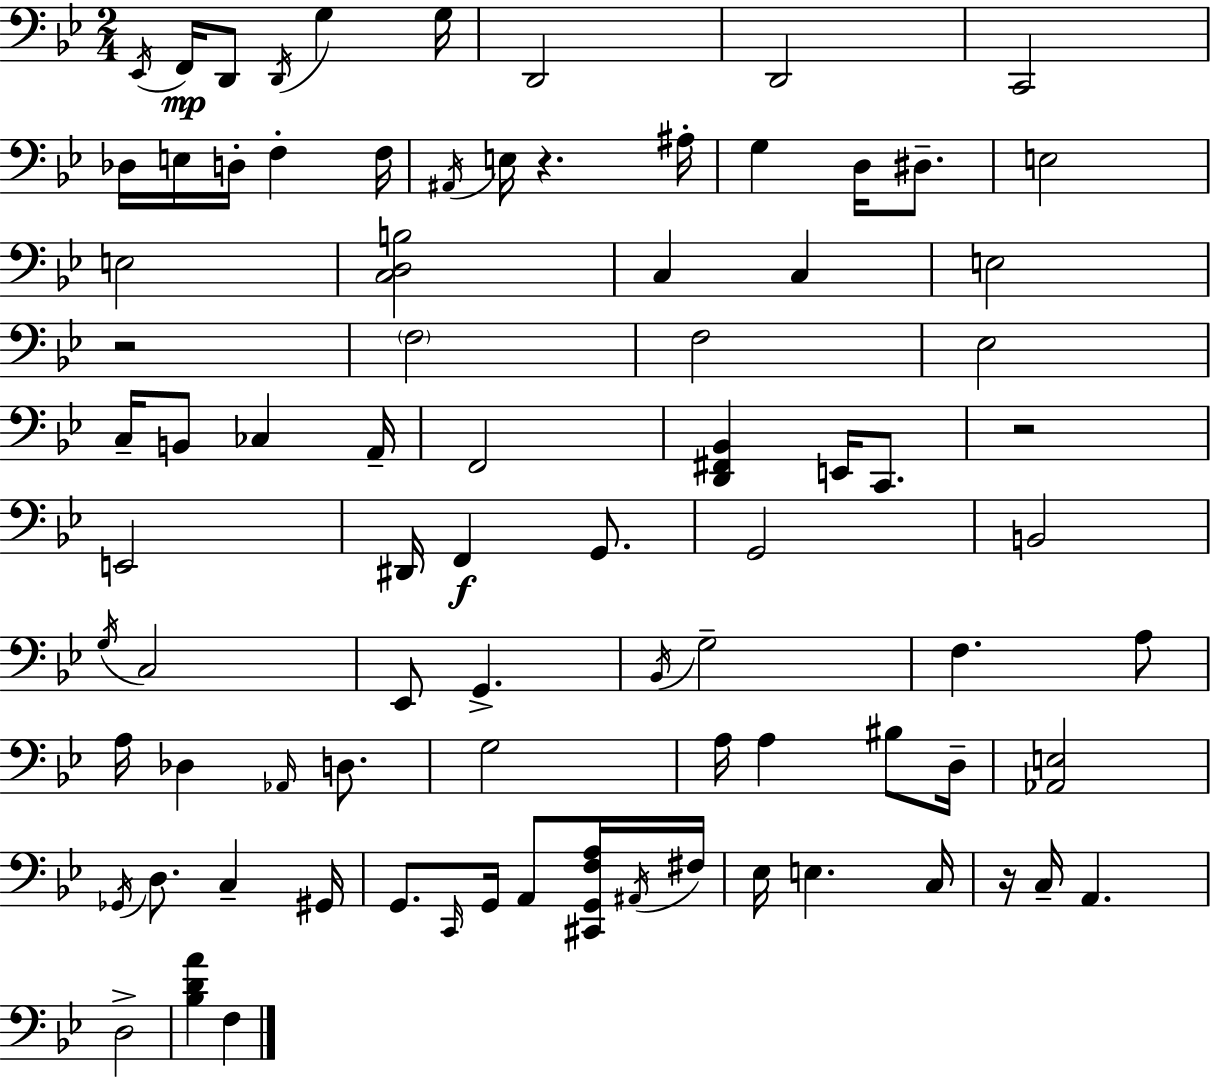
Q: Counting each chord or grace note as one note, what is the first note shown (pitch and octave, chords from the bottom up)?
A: Eb2